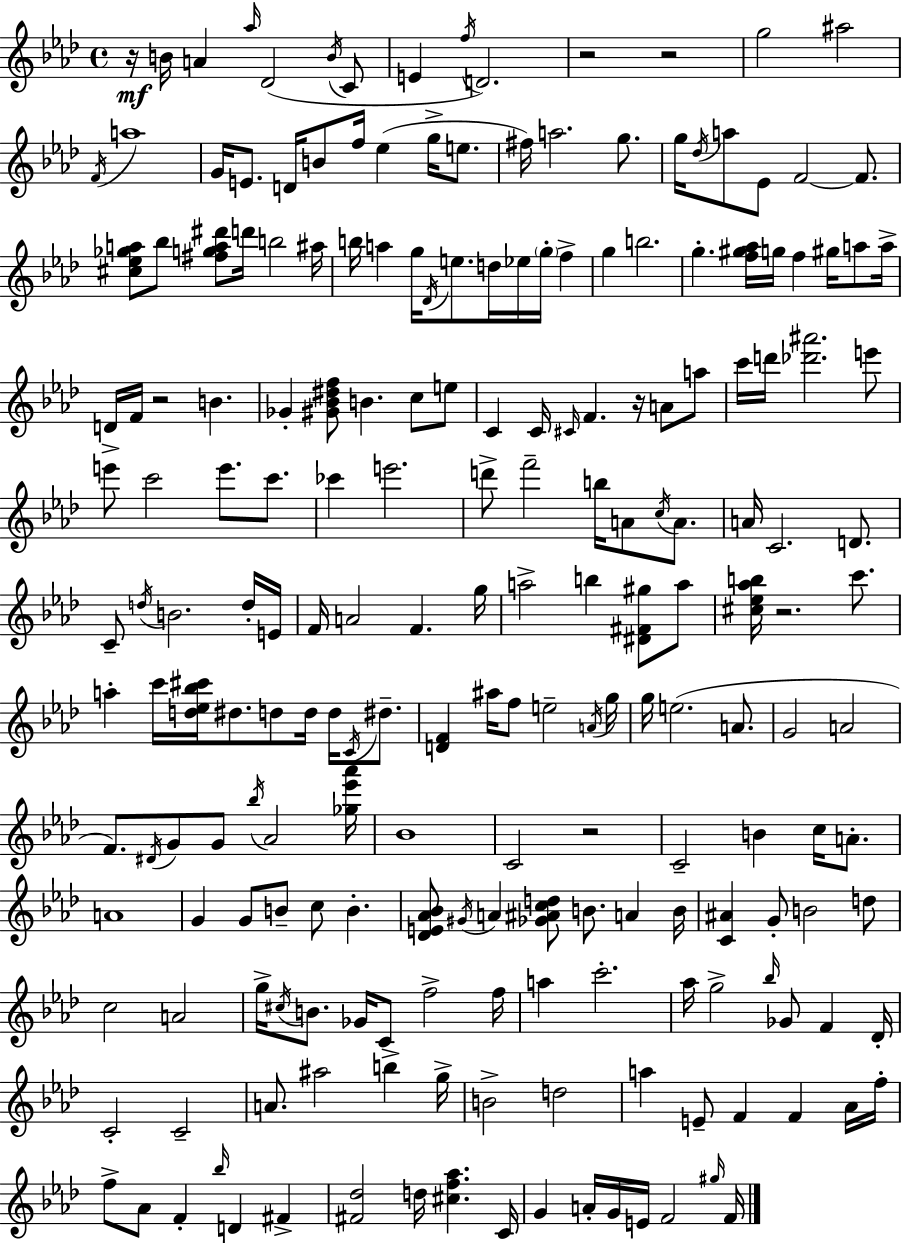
R/s B4/s A4/q {Ab5/s} Db4/h {B4/s} C4/e E4/q {F5/s} D4/h. R/h R/h G5/h A#5/h {F4/s} A5/w G4/s E4/e. D4/s B4/e F5/s Eb5/q G5/s E5/e. F#5/s A5/h. G5/e. G5/s {Db5/s} A5/e Eb4/e F4/h F4/e. [C#5,Eb5,Gb5,A5]/e Bb5/e [F#5,G5,A5,D#6]/e D6/s B5/h A#5/s B5/s A5/q G5/s {Db4/s} E5/e. D5/s Eb5/s G5/s F5/q G5/q B5/h. G5/q. [F5,G#5,Ab5]/s G5/s F5/q G#5/s A5/e A5/s D4/s F4/s R/h B4/q. Gb4/q [G#4,Bb4,D#5,F5]/e B4/q. C5/e E5/e C4/q C4/s {C#4/s} F4/q. R/s A4/e A5/e C6/s D6/s [Db6,A#6]/h. E6/e E6/e C6/h E6/e. C6/e. Cb6/q E6/h. D6/e F6/h B5/s A4/e {C5/s} A4/e. A4/s C4/h. D4/e. C4/e {D5/s} B4/h. D5/s E4/s F4/s A4/h F4/q. G5/s A5/h B5/q [D#4,F#4,G#5]/e A5/e [C#5,Eb5,Ab5,B5]/s R/h. C6/e. A5/q C6/s [D5,Eb5,Bb5,C#6]/s D#5/e. D5/e D5/s D5/s {C4/s} D#5/e. [D4,F4]/q A#5/s F5/e E5/h {A4/s} G5/s G5/s E5/h. A4/e. G4/h A4/h F4/e. {D#4/s} G4/e G4/e {Bb5/s} Ab4/h [Gb5,Eb6,Ab6]/s Bb4/w C4/h R/h C4/h B4/q C5/s A4/e. A4/w G4/q G4/e B4/e C5/e B4/q. [Db4,E4,Ab4,Bb4]/e {G#4/s} A4/q [Gb4,A#4,C5,D5]/e B4/e. A4/q B4/s [C4,A#4]/q G4/e B4/h D5/e C5/h A4/h G5/s {C#5/s} B4/e. Gb4/s C4/e F5/h F5/s A5/q C6/h. Ab5/s G5/h {Bb5/s} Gb4/e F4/q Db4/s C4/h C4/h A4/e. A#5/h B5/q G5/s B4/h D5/h A5/q E4/e F4/q F4/q Ab4/s F5/s F5/e Ab4/e F4/q {Bb5/s} D4/q F#4/q [F#4,Db5]/h D5/s [C#5,F5,Ab5]/q. C4/s G4/q A4/s G4/s E4/s F4/h {G#5/s} F4/s